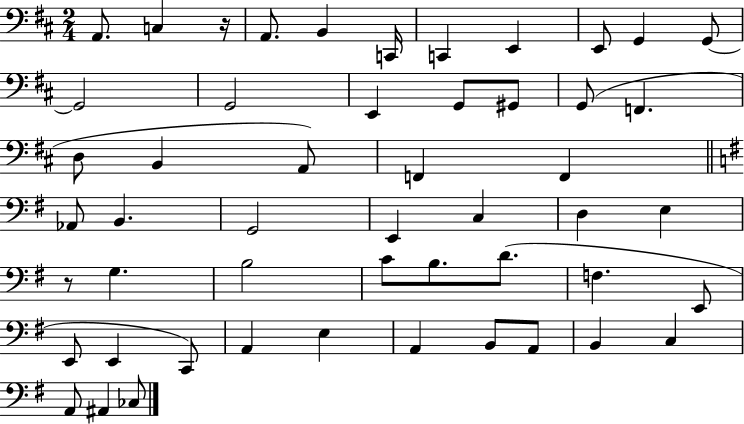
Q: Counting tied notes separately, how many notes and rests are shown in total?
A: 51